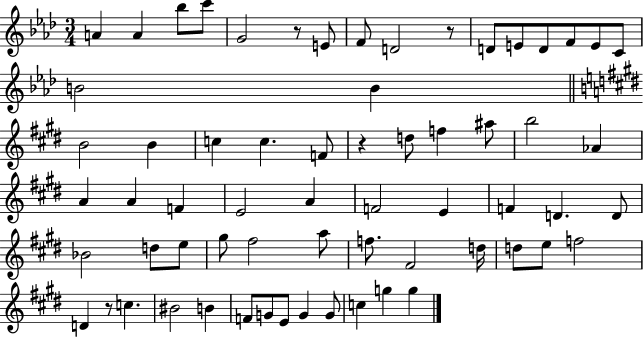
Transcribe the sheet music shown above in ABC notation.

X:1
T:
M:3/4
L:1/8
K:Ab
=A2 =A2 b c' | G4 z =E | F =D4 z | =D =E =D F =E C |
=B4 =B2 ||
K:E
B4 B2 | =c2 =c3 =F | z2 =d =f2 ^a | b4 _A2 |
A2 A2 =F2 | E4 A2 | =F4 E2 | =F2 =D3 =D |
_B4 =d e | g f4 a | =f3/2 ^F4 =d/2 | =d e =f4 |
=D2 z =c3 | ^B4 =B2 | =F =G E =G2 =G | =c2 =g2 =g2 |]